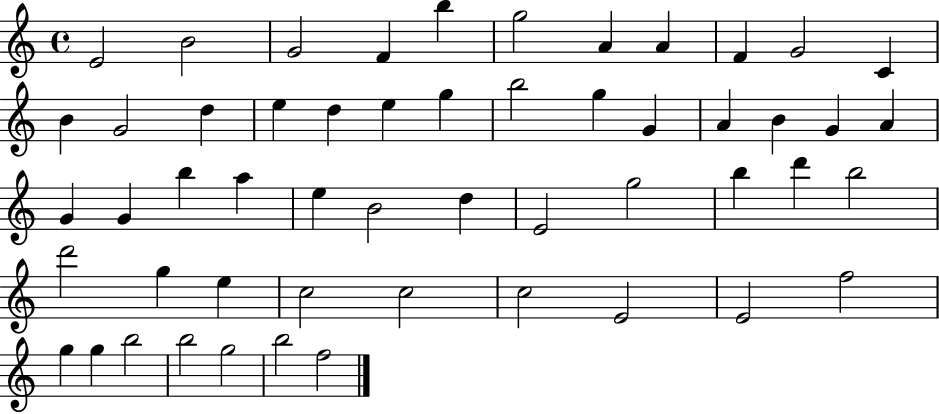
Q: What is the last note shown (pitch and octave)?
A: F5